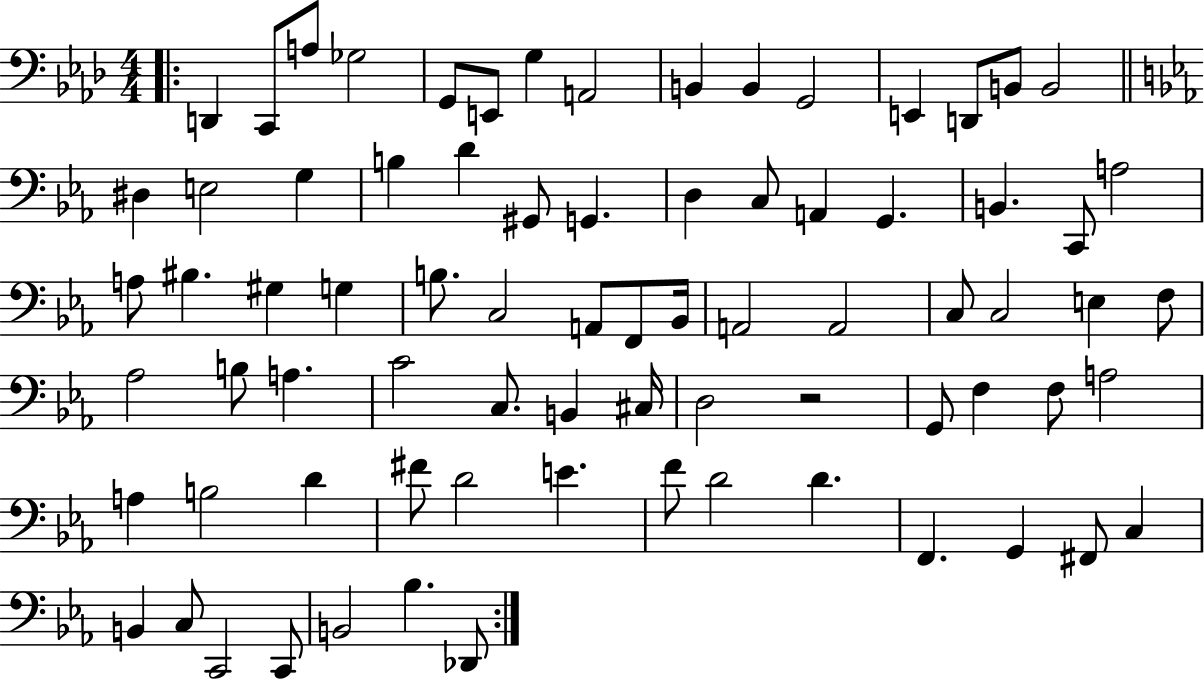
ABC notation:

X:1
T:
M:4/4
L:1/8
K:Ab clef=bass
|: =D,,2 C,, =A, _G,4 | G,, =E,, G,2 =A,,4 | =B,,2 =B,,2 G,,4 | =E,,2 =D,, =B,, =B,,4 ||
K:Cm clef=bass
^D,2 =E,4 G,2 | =B,2 D2 ^G,, =G,,3 | D,2 C, =A,,2 G,,3 | =B,,3 C,, =A,4 |
=A, ^B,3 ^G,2 =G,2 | =B,3/2 C,4 =A,, F,, _B,,/2 | =A,,4 =A,,4 | C, C,4 =E,2 F, |
A,4 =B, =A,3 | C4 C,3/2 =B,,2 ^C,/2 | D,4 z4 | G,, F,2 F, =A,4 |
=A,2 =B,4 D2 | ^F D4 =E3 | F D4 D3 | F,,3 G,,2 ^F,, C,2 |
=B,,2 C, C,,4 C,, | =B,,4 _B,3 _D,, :|